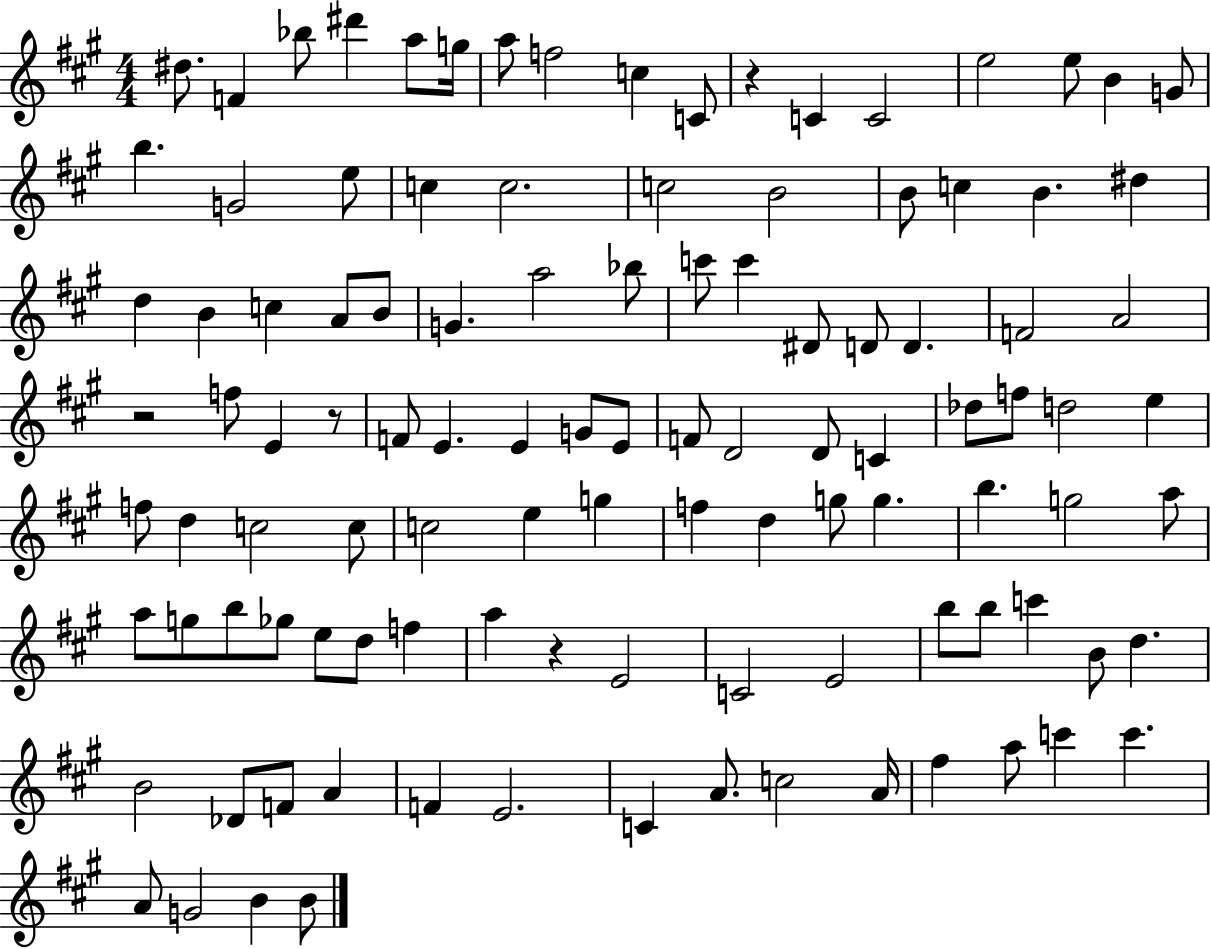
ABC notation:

X:1
T:
M:4/4
L:1/8
K:A
^d3/2 =F2 _b ^d'2 a =g/2 | a =f4 =c2 =C | z2 =C2 =C4 | e4 e B2 =G |
b3 =G4 e | =c2 =c6 | =c4 B4 | B =c2 B3 ^d2 |
d2 B2 =c2 A B | =G3 a4 _b | =c' =c'2 ^D =D =D3 | =F4 A4 |
z4 =f E2 z | =F E3 E2 =G E | =F D4 D =C2 | _d =f =d4 e2 |
=f d2 =c4 =c | =c4 e2 =g2 | =f2 d2 =g =g3 | b3 =g4 a |
a =g b _g e d =f2 | a2 z2 E4 | =C4 E4 | b b =c'2 B d3 |
B4 _D =F A2 | =F2 E6 | =C2 A3/2 =c4 A/2 | f2 a =c'2 =c'3 |
A =G4 B2 B |]